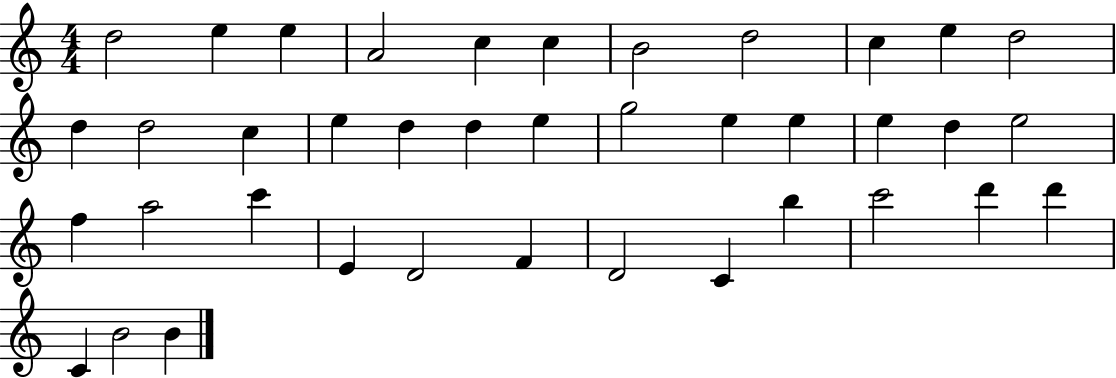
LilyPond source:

{
  \clef treble
  \numericTimeSignature
  \time 4/4
  \key c \major
  d''2 e''4 e''4 | a'2 c''4 c''4 | b'2 d''2 | c''4 e''4 d''2 | \break d''4 d''2 c''4 | e''4 d''4 d''4 e''4 | g''2 e''4 e''4 | e''4 d''4 e''2 | \break f''4 a''2 c'''4 | e'4 d'2 f'4 | d'2 c'4 b''4 | c'''2 d'''4 d'''4 | \break c'4 b'2 b'4 | \bar "|."
}